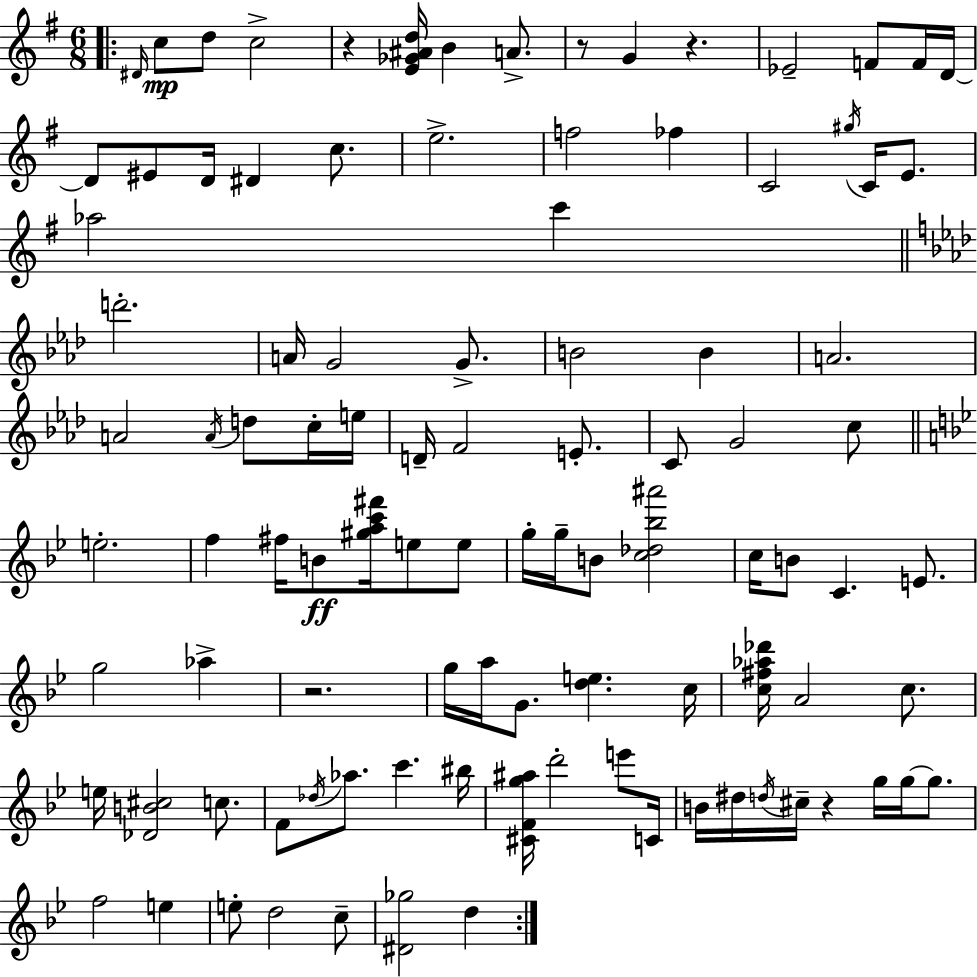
{
  \clef treble
  \numericTimeSignature
  \time 6/8
  \key g \major
  \repeat volta 2 { \bar ".|:" \grace { dis'16 }\mp c''8 d''8 c''2-> | r4 <e' ges' ais' d''>16 b'4 a'8.-> | r8 g'4 r4. | ees'2-- f'8 f'16 d'16~ | \break d'8 eis'8 d'16 dis'4 c''8. | e''2.-> | f''2 fes''4 | c'2 \acciaccatura { gis''16 } c'16 e'8. | \break aes''2 c'''4 | \bar "||" \break \key aes \major d'''2.-. | a'16 g'2 g'8.-> | b'2 b'4 | a'2. | \break a'2 \acciaccatura { a'16 } d''8 c''16-. e''16 | d'16-- f'2 e'8.-. | c'8 g'2 c''8 | \bar "||" \break \key bes \major e''2.-. | f''4 fis''16 b'8\ff <gis'' a'' c''' fis'''>16 e''8 e''8 | g''16-. g''16-- b'8 <c'' des'' bes'' ais'''>2 | c''16 b'8 c'4. e'8. | \break g''2 aes''4-> | r2. | g''16 a''16 g'8. <d'' e''>4. c''16 | <c'' fis'' aes'' des'''>16 a'2 c''8. | \break e''16 <des' b' cis''>2 c''8. | f'8 \acciaccatura { des''16 } aes''8. c'''4. bis''16 | <cis' f' g'' ais''>16 d'''2-. e'''8 c'16 | b'16 dis''16 \acciaccatura { d''16 } cis''16-- r4 g''16 g''16~ g''8. | \break f''2 e''4 | e''8-. d''2 c''8-- | <dis' ges''>2 d''4 | }
}